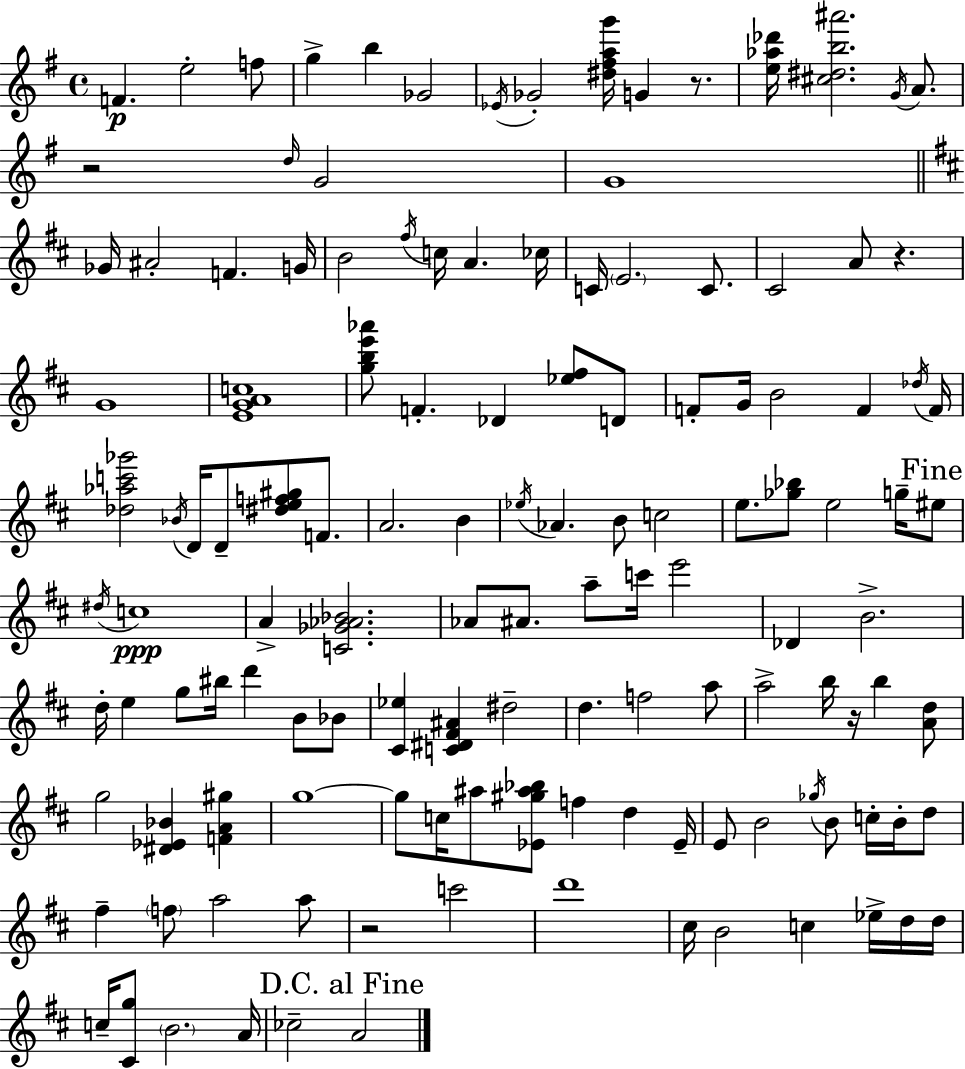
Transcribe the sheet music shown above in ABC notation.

X:1
T:
M:C
L:1/8
K:Em
!p!=F3 .e4 =f | !accent!g2 b2 _G4 | {/_E/2} ._G4 [^dfa=g']/2 =G2 z3/2 | [e_a_d']/2 [^c^db^a']6 {/G/2} =A3/2 |
z4 {d/2} G4 | G8 ||
K:Bm
_G/2 .^A4 =F3 =G/2 | B4 {/f/2} =c/2 A3 _c/2 | =C/2 E6 =C3/2 | C4 A z3 |
G8 | [EGA=c]8 | [gbe'_a'] .=F3 _D2 [_e^f] =D | .=F G/2 B4 =F2 {/_d/2} =F/2 |
[_d_a=c'_g']4 {/_B/2} =D/2 !tenuto!=D [^de=f^g] =F3/2 | A6 B2 | {/_e/2} _A3 B =c4 | e3/2 [_g_b] e4 !tenuto!=g/2 ^e "^Fine"|
{/^d/2} !ppp!=c8 | !accent!A2 [=C_G_A_B]6 | _A ^A3/2 !tenuto!=a =c'/2 e'4 | _D2 !accent!B6 |
.d/2 e2 g ^b/2 d'2 =B _B | [C_e]2 [=C^DF^A]2 !tenuto!^d4 | d3 =f4 a | !accent!a4 b/2 z/2 b2 [Ad] |
g4 [^D_E_B]2 [=FA^g]2 | g8- | g =c/2 ^a [_E^g^a_b] =f2 d2 !tenuto!_E/2 | E B4 {/_g/2} B .=c/2 .B/2 d |
!tenuto!f2 =f a4 a | z4 =c'4 | d'8 | c/2 B4 =c2 !accent!_e/2 d/2 d/2 |
!tenuto!=c/2 [^Cg] B6 A/2 | !tenuto!_c4 A4 "^D.C. al Fine"|]